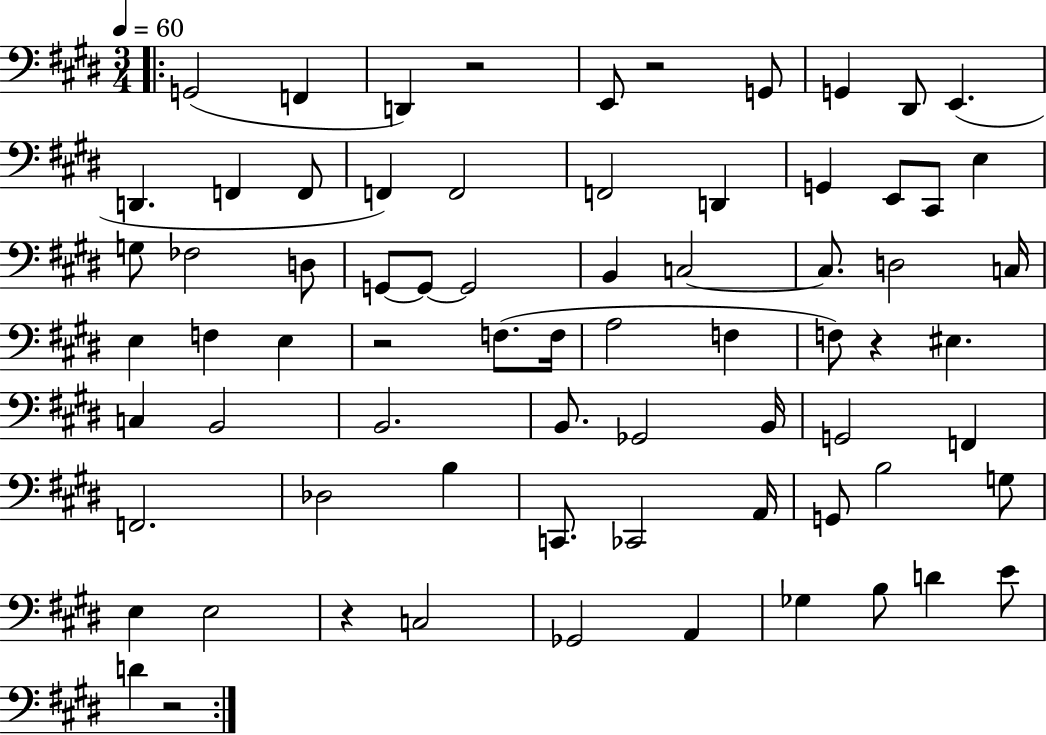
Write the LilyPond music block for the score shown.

{
  \clef bass
  \numericTimeSignature
  \time 3/4
  \key e \major
  \tempo 4 = 60
  \repeat volta 2 { \bar ".|:" g,2( f,4 | d,4) r2 | e,8 r2 g,8 | g,4 dis,8 e,4.( | \break d,4. f,4 f,8 | f,4) f,2 | f,2 d,4 | g,4 e,8 cis,8 e4 | \break g8 fes2 d8 | g,8~ g,8~ g,2 | b,4 c2~ | c8. d2 c16 | \break e4 f4 e4 | r2 f8.( f16 | a2 f4 | f8) r4 eis4. | \break c4 b,2 | b,2. | b,8. ges,2 b,16 | g,2 f,4 | \break f,2. | des2 b4 | c,8. ces,2 a,16 | g,8 b2 g8 | \break e4 e2 | r4 c2 | ges,2 a,4 | ges4 b8 d'4 e'8 | \break d'4 r2 | }
}